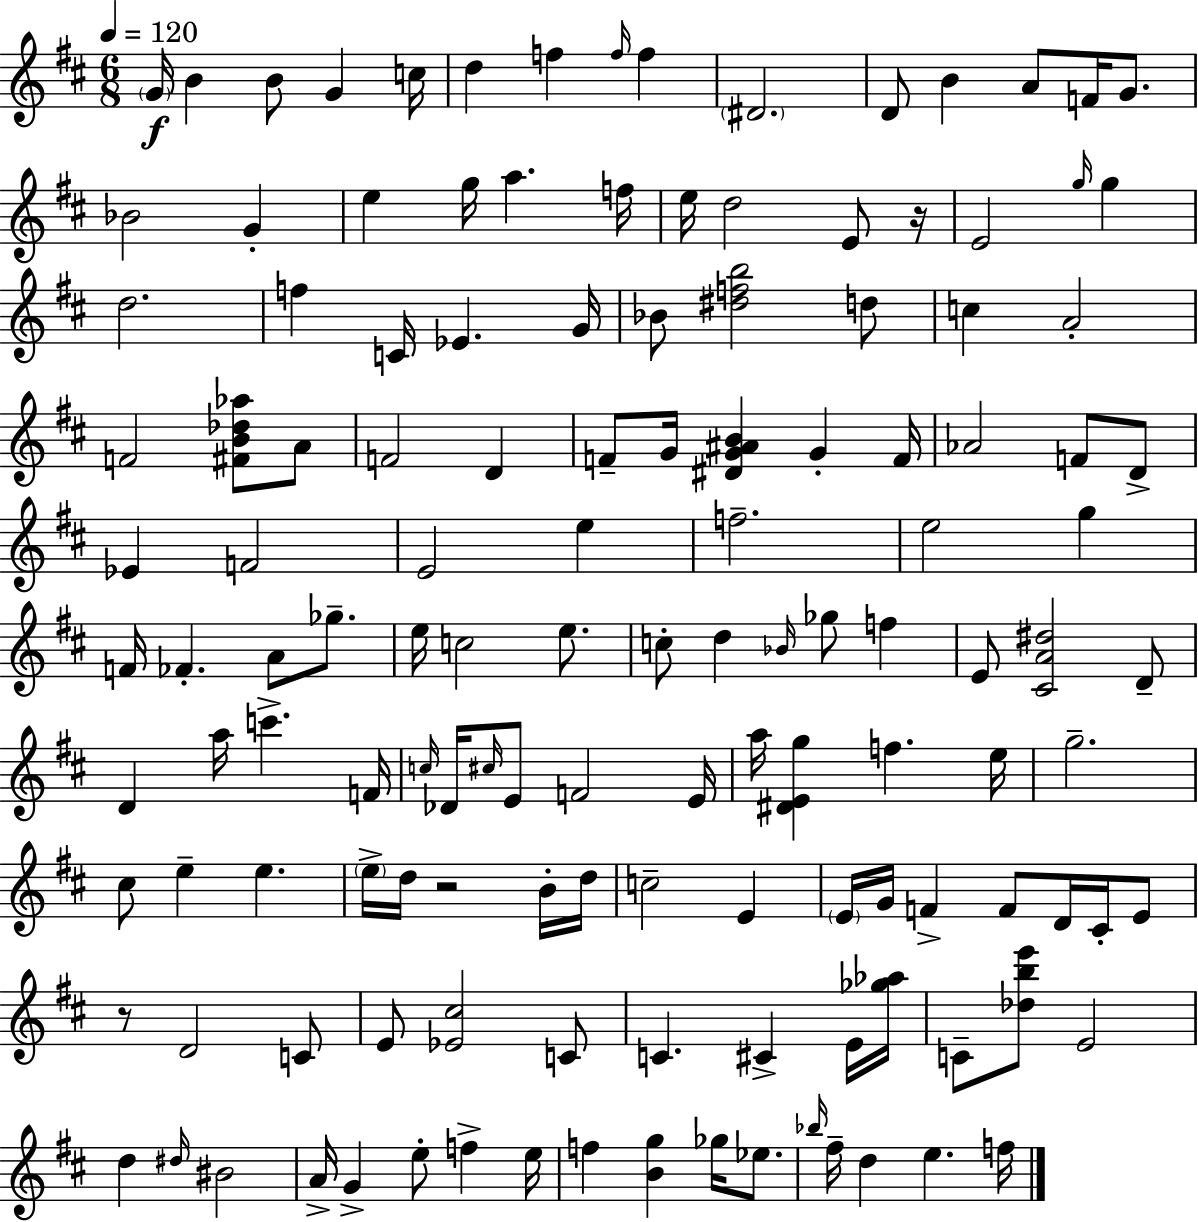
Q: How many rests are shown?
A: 3